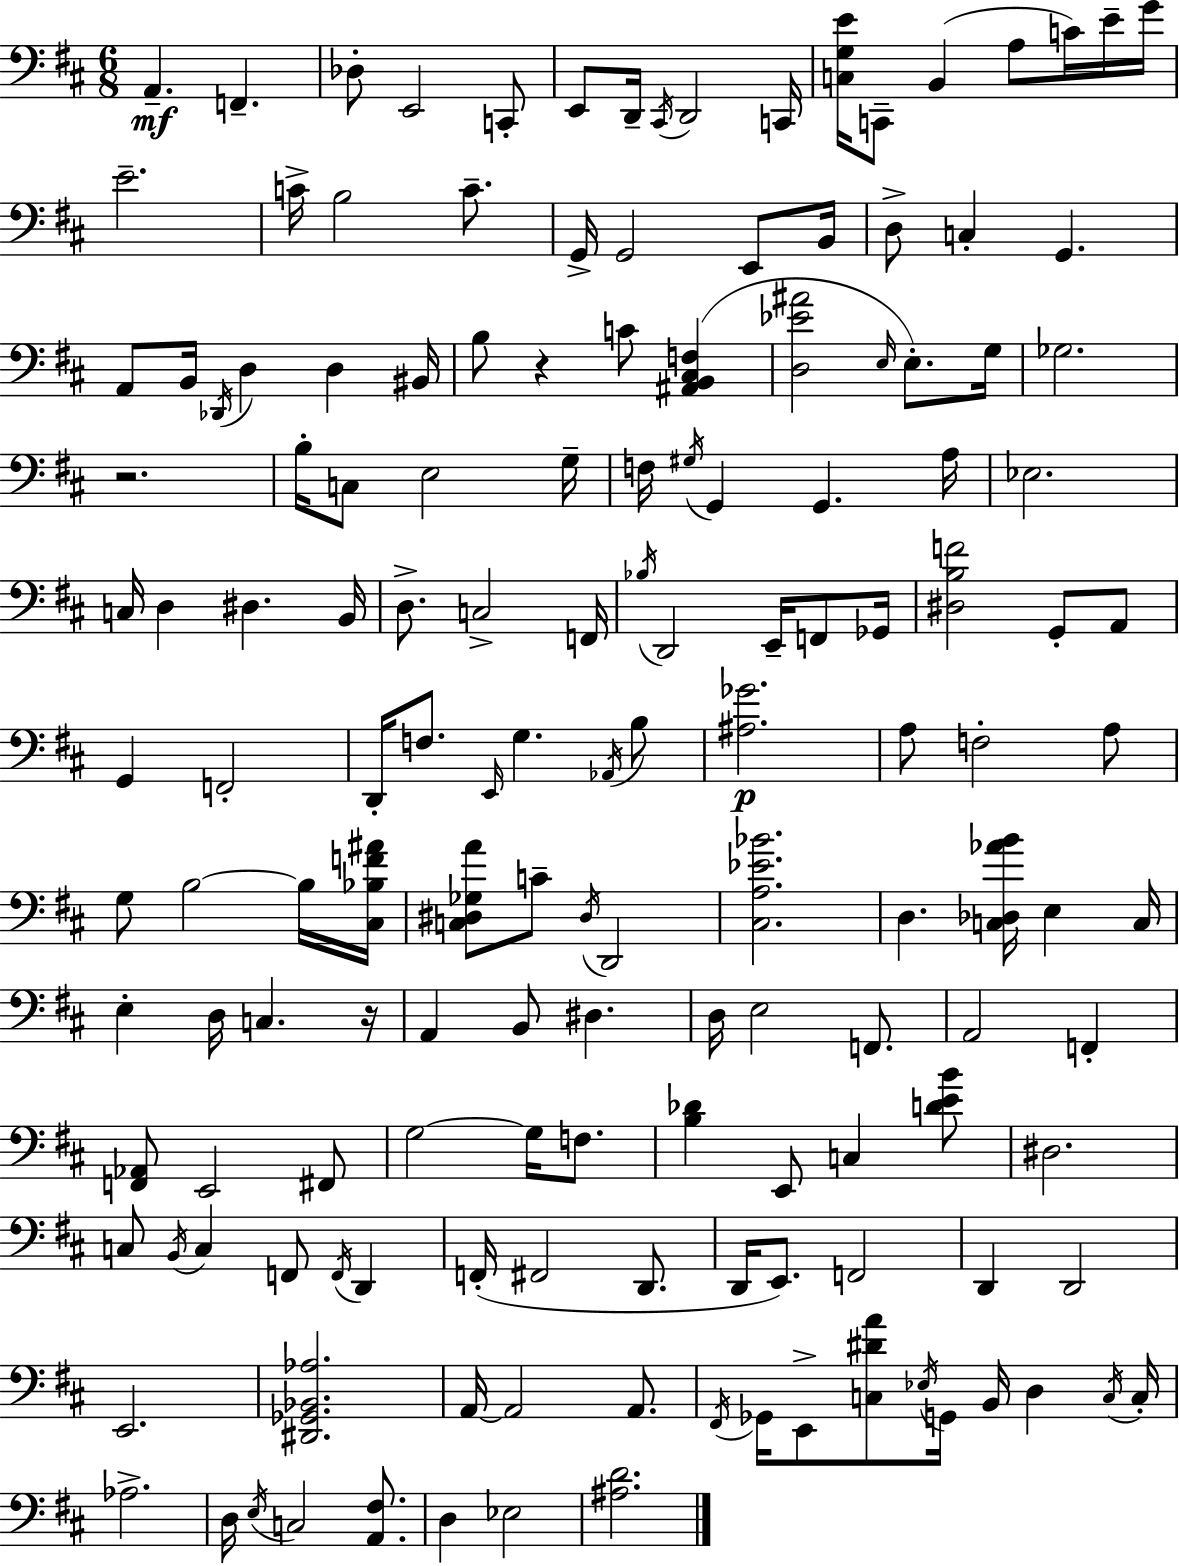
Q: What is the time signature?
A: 6/8